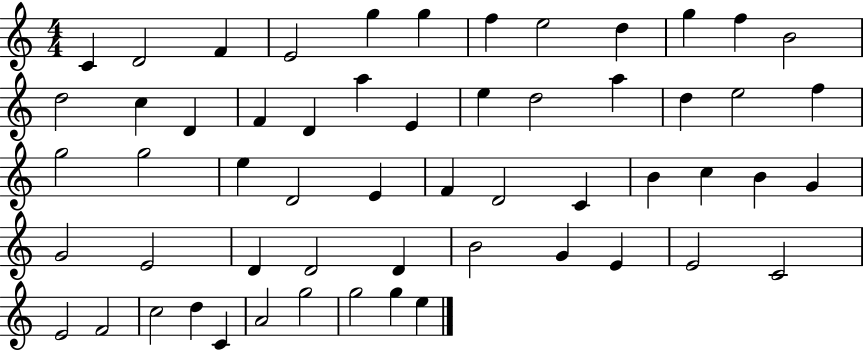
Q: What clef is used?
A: treble